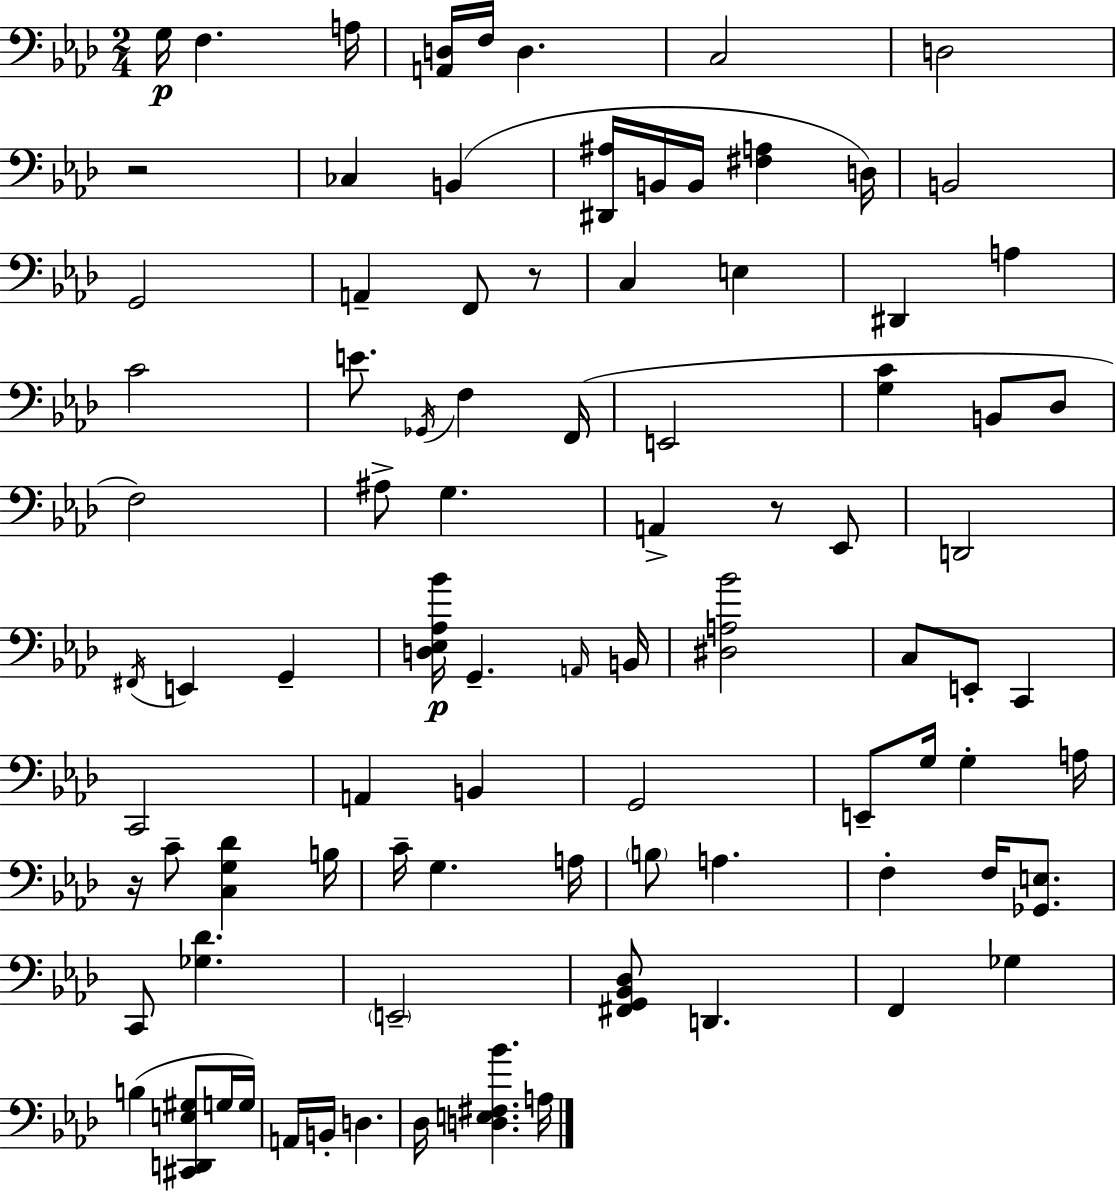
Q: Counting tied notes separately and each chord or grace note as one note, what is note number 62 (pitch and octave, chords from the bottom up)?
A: G3